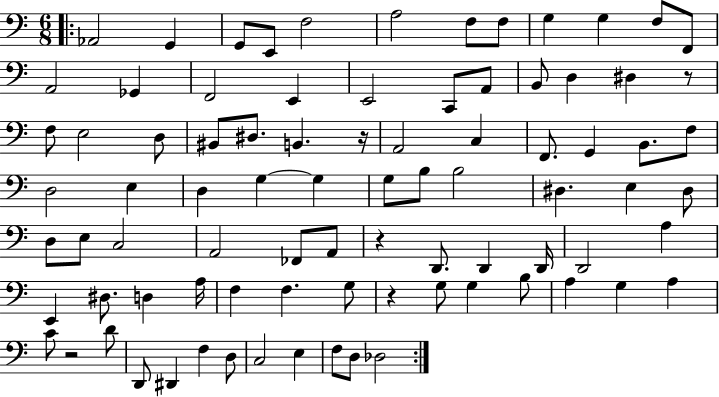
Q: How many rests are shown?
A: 5